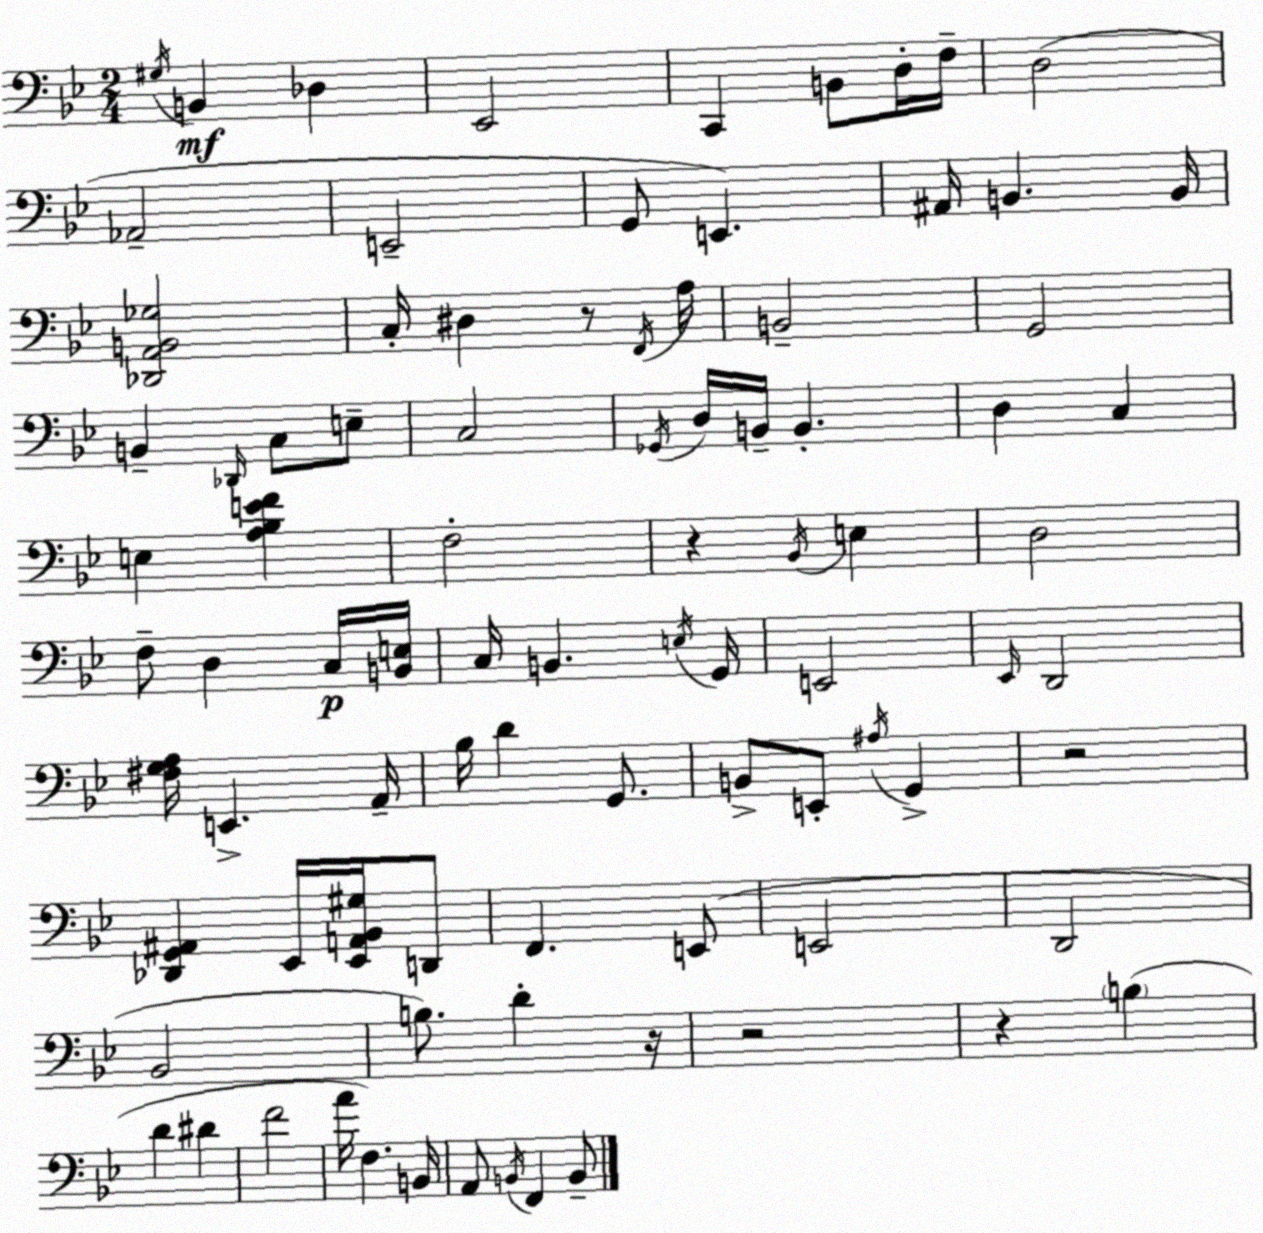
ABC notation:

X:1
T:
M:2/4
L:1/8
K:Gm clef=bass
{/^G,/2} !mf!=B,,2 _D,2 | E,,4 | C,,2 =B,, .D,/2 !tenuto!F,/2 | (D,4 |
!tenuto!_A,,4 | !tenuto!=E,,4 | G,, =E,,3) | ^A,,/2 =B,,3 =B,,/2 |
[_D,,A,,=B,,_G,]4 | .C,/2 ^D,2 z {/F,,/2} A,/2 | !tenuto!=B,,4 | G,,4 |
!tenuto!=B,,2 {_D,,/2} C, !tenuto!=E, | C,4 | {/_G,,/2} D,/2 !tenuto!=B,,/2 .=B,,3 | D,2 C,2 |
=E,2 [A,B,=EF]2 | .F,4 | z2 {/B,,/2} =E,2 | D,4 |
!tenuto!F, D,2 !p!C,/2 [=B,,=E,]/2 | C,/2 =B,,3 {/=E,/2} G,,/2 | =E,,4 | {E,,/2} D,,4 |
[^F,G,A,]/2 !accent!=E,,3 !tenuto!A,,/2 | B,/2 D2 G,,3/2 | !accent!=B,, .=E,, {/^A,/2} !accent!G,,2 | z4 |
[_D,,G,,^A,,]2 E,,/2 [E,,=A,,B,,^G,]/2 =D,, | F,,3 (=E,, | =E,,4 | D,,4 |
B,,4 | =B,3/2) .D2 z/2 | z4 | z2 (=B,2 |
D2 ^D2 | F4 | A/2 F,3) =B,,/2 | A,, {/=B,,/2} F,,2 !tenuto!=B,, |]